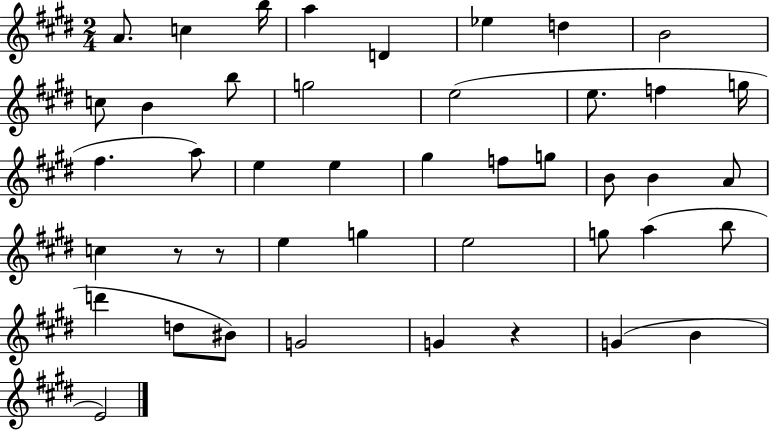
{
  \clef treble
  \numericTimeSignature
  \time 2/4
  \key e \major
  a'8. c''4 b''16 | a''4 d'4 | ees''4 d''4 | b'2 | \break c''8 b'4 b''8 | g''2 | e''2( | e''8. f''4 g''16 | \break fis''4. a''8) | e''4 e''4 | gis''4 f''8 g''8 | b'8 b'4 a'8 | \break c''4 r8 r8 | e''4 g''4 | e''2 | g''8 a''4( b''8 | \break d'''4 d''8 bis'8) | g'2 | g'4 r4 | g'4( b'4 | \break e'2) | \bar "|."
}